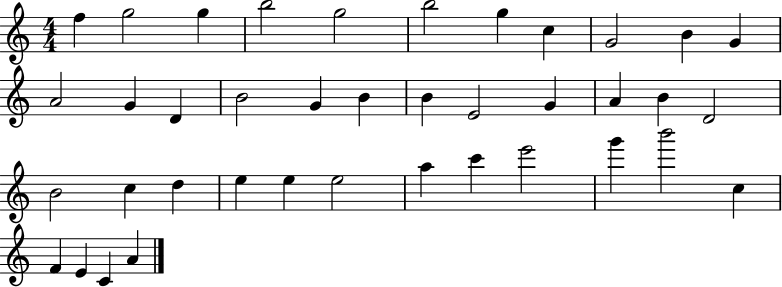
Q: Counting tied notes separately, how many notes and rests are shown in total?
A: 39